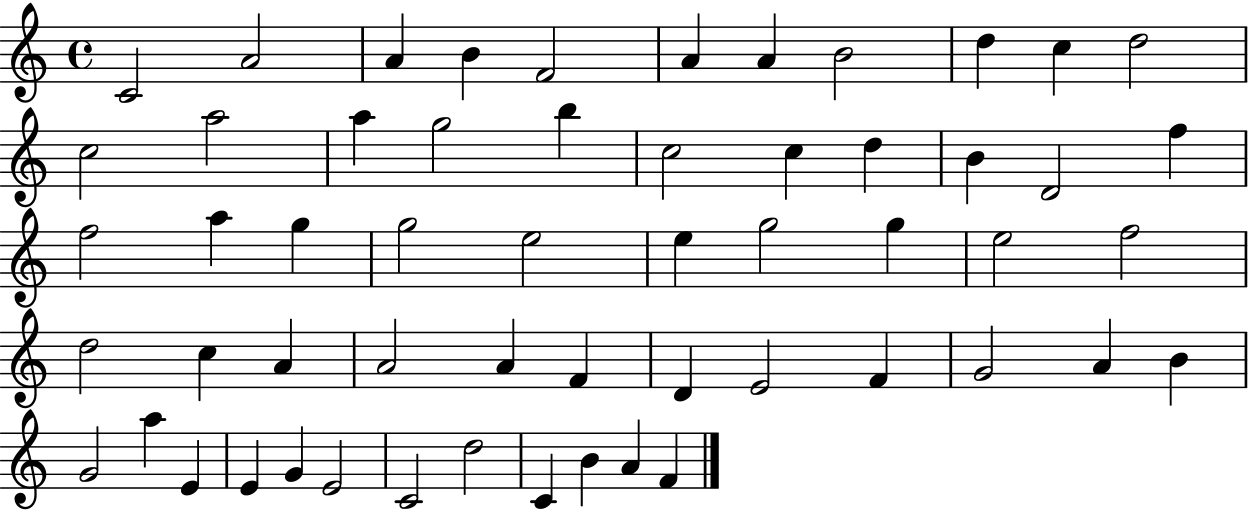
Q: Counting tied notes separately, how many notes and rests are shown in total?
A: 56